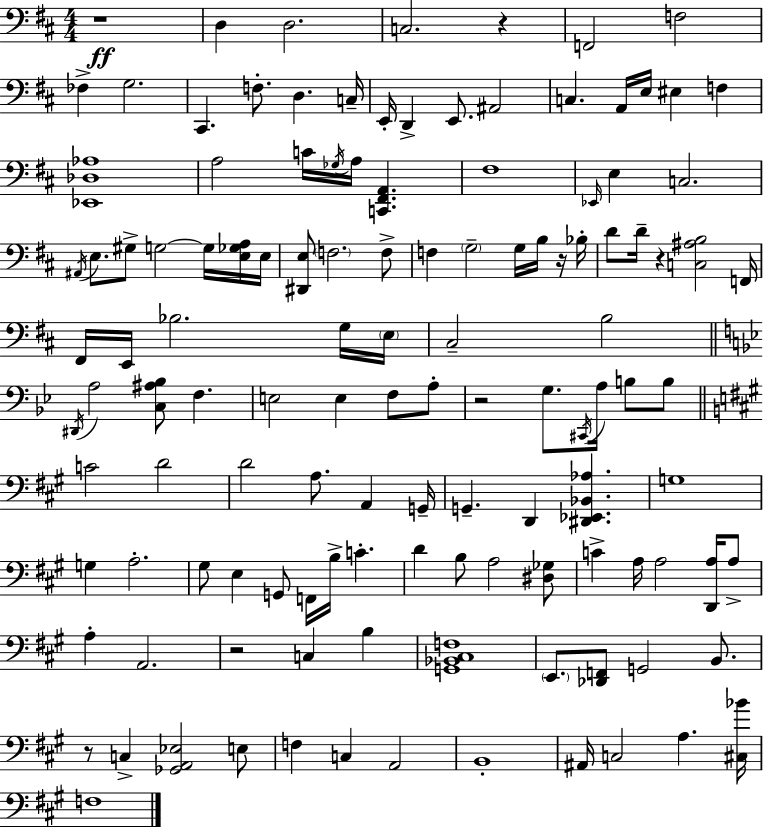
R/w D3/q D3/h. C3/h. R/q F2/h F3/h Fb3/q G3/h. C#2/q. F3/e. D3/q. C3/s E2/s D2/q E2/e. A#2/h C3/q. A2/s E3/s E#3/q F3/q [Eb2,Db3,Ab3]/w A3/h C4/s {Gb3/s} A3/s [C2,F#2,A2]/q. F#3/w {Eb2/s} E3/q C3/h. {A#2/s} E3/e. G#3/e G3/h G3/s [E3,Gb3,A3]/s E3/s [D#2,E3]/e F3/h. F3/e F3/q G3/h G3/s B3/s R/s Bb3/s D4/e D4/s R/q [C3,A#3,B3]/h F2/s F#2/s E2/s Bb3/h. G3/s E3/s C#3/h B3/h {D#2/s} A3/h [C3,A#3,Bb3]/e F3/q. E3/h E3/q F3/e A3/e R/h G3/e. {C#2/s} A3/s B3/e B3/e C4/h D4/h D4/h A3/e. A2/q G2/s G2/q. D2/q [D#2,Eb2,Bb2,Ab3]/q. G3/w G3/q A3/h. G#3/e E3/q G2/e F2/s B3/s C4/q. D4/q B3/e A3/h [D#3,Gb3]/e C4/q A3/s A3/h [D2,A3]/s A3/e A3/q A2/h. R/h C3/q B3/q [G2,Bb2,C#3,F3]/w E2/e. [Db2,F2]/e G2/h B2/e. R/e C3/q [Gb2,A2,Eb3]/h E3/e F3/q C3/q A2/h B2/w A#2/s C3/h A3/q. [C#3,Bb4]/s F3/w